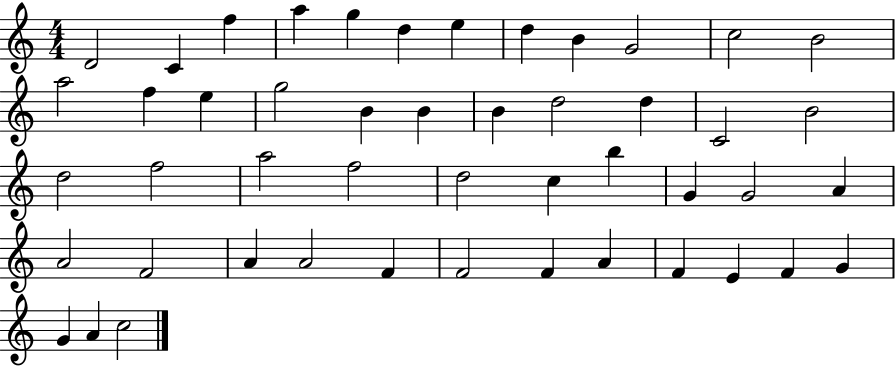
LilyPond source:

{
  \clef treble
  \numericTimeSignature
  \time 4/4
  \key c \major
  d'2 c'4 f''4 | a''4 g''4 d''4 e''4 | d''4 b'4 g'2 | c''2 b'2 | \break a''2 f''4 e''4 | g''2 b'4 b'4 | b'4 d''2 d''4 | c'2 b'2 | \break d''2 f''2 | a''2 f''2 | d''2 c''4 b''4 | g'4 g'2 a'4 | \break a'2 f'2 | a'4 a'2 f'4 | f'2 f'4 a'4 | f'4 e'4 f'4 g'4 | \break g'4 a'4 c''2 | \bar "|."
}